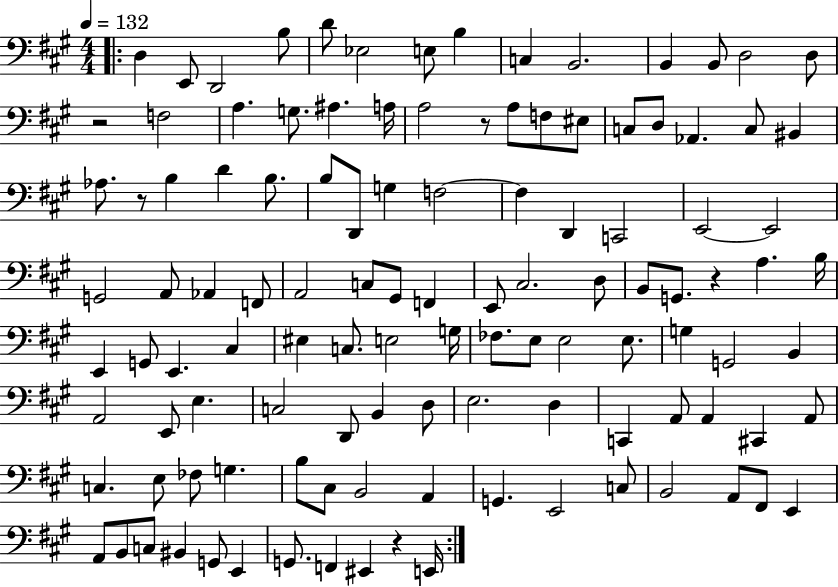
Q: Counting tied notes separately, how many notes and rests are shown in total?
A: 115